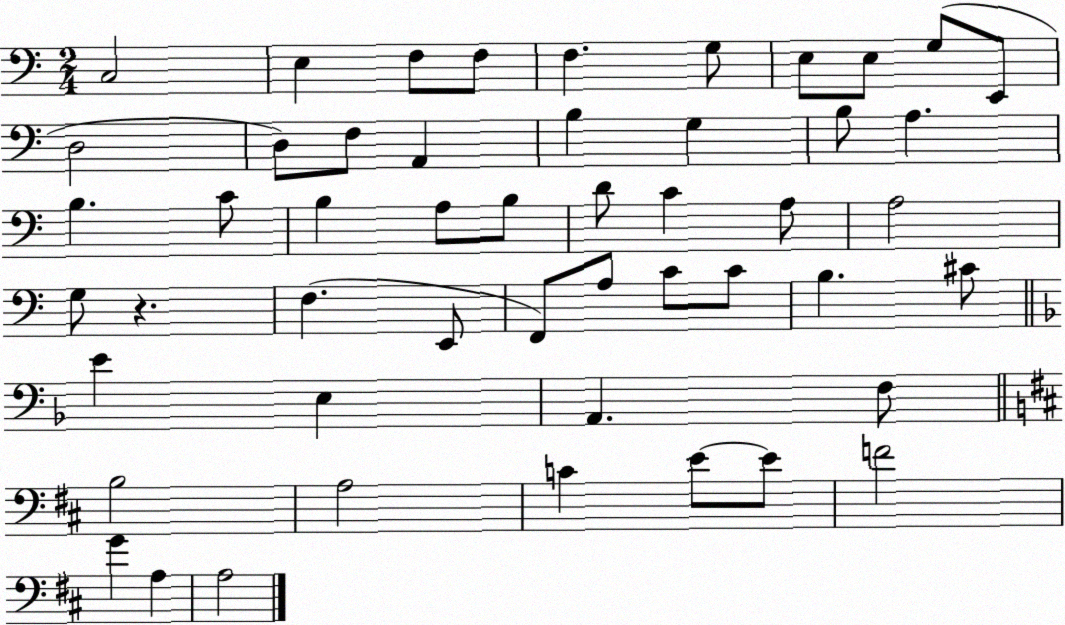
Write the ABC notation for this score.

X:1
T:
M:2/4
L:1/8
K:C clef=bass
C,4 | E,2 F, F, | F,3 G, | E, E, (G, E,, |
D,4 | D,) F, A,,2 | B,2 G,2 | B, A,3 |
B,3 C | B,2 A, B, | D C2 A, | A,4 |
G, z3 | (F,3 E,, | F,,) A, C C | B,3 ^C ||
K:F clef=bass
E2 E,2 | A,,3 F, ||
K:D clef=bass
B,4 | A,4 | =C2 E- E | =F4 |
G2 A,2 | A,4 |]